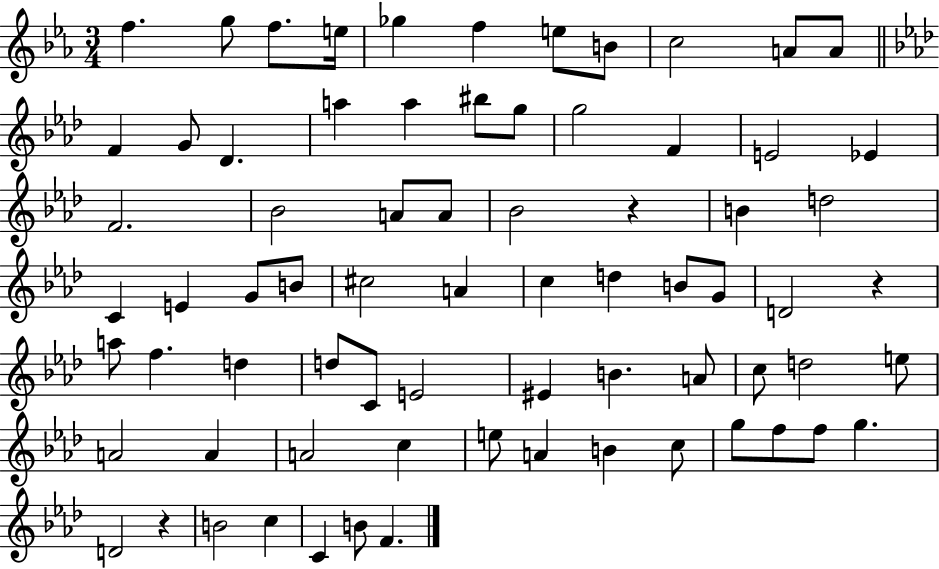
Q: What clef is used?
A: treble